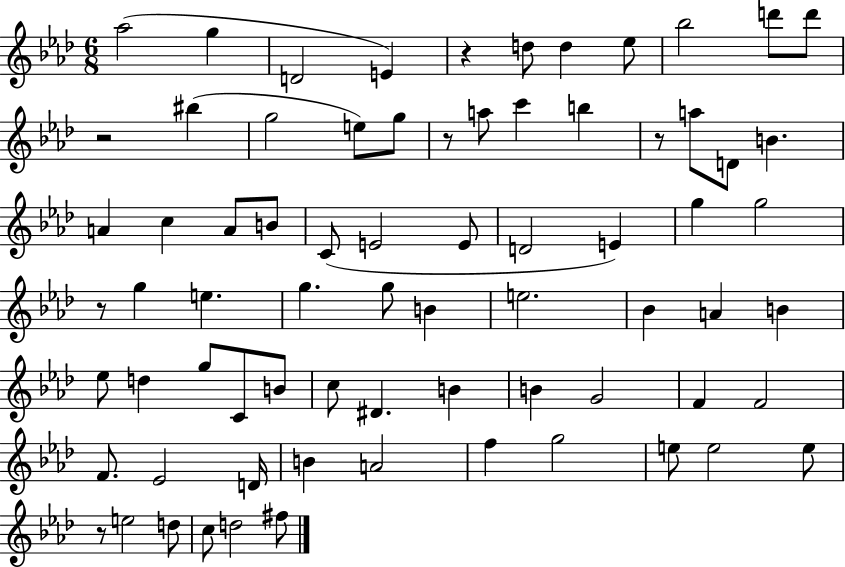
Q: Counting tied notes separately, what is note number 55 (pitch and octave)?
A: D4